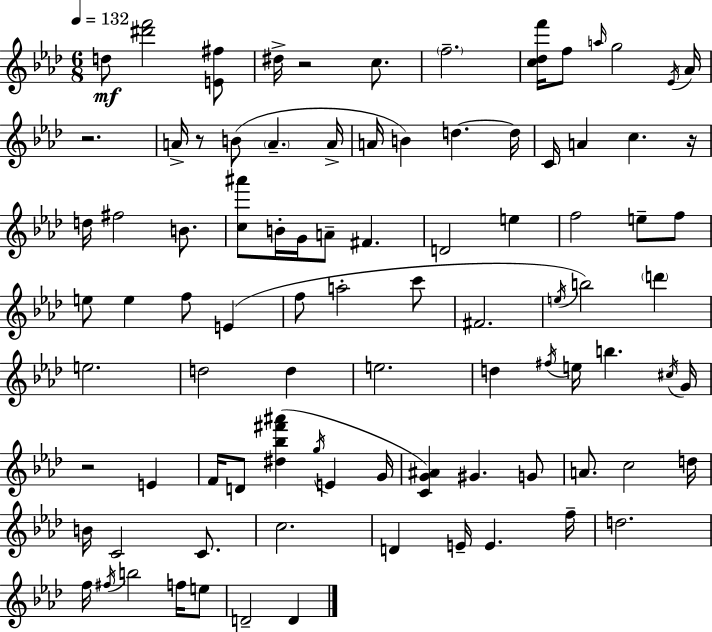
D5/e [D#6,F6]/h [E4,F#5]/e D#5/s R/h C5/e. F5/h. [C5,Db5,F6]/s F5/e {A5/s} G5/h {Eb4/s} Ab4/s R/h. A4/s R/e B4/e A4/q. A4/s A4/s B4/q D5/q. D5/s C4/s A4/q C5/q. R/s D5/s F#5/h B4/e. [C5,A#6]/e B4/s G4/s A4/e F#4/q. D4/h E5/q F5/h E5/e F5/e E5/e E5/q F5/e E4/q F5/e A5/h C6/e F#4/h. {E5/s} B5/h D6/q E5/h. D5/h D5/q E5/h. D5/q {F#5/s} E5/s B5/q. {C#5/s} G4/s R/h E4/q F4/s D4/e [D#5,Bb5,F#6,A#6]/q {G5/s} E4/q G4/s [C4,G4,A#4]/q G#4/q. G4/e A4/e. C5/h D5/s B4/s C4/h C4/e. C5/h. D4/q E4/s E4/q. F5/s D5/h. F5/s {F#5/s} B5/h F5/s E5/e D4/h D4/q